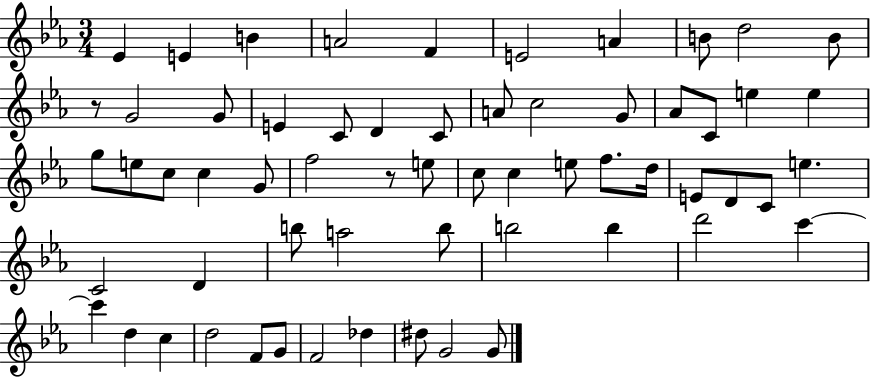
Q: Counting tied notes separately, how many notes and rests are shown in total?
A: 61